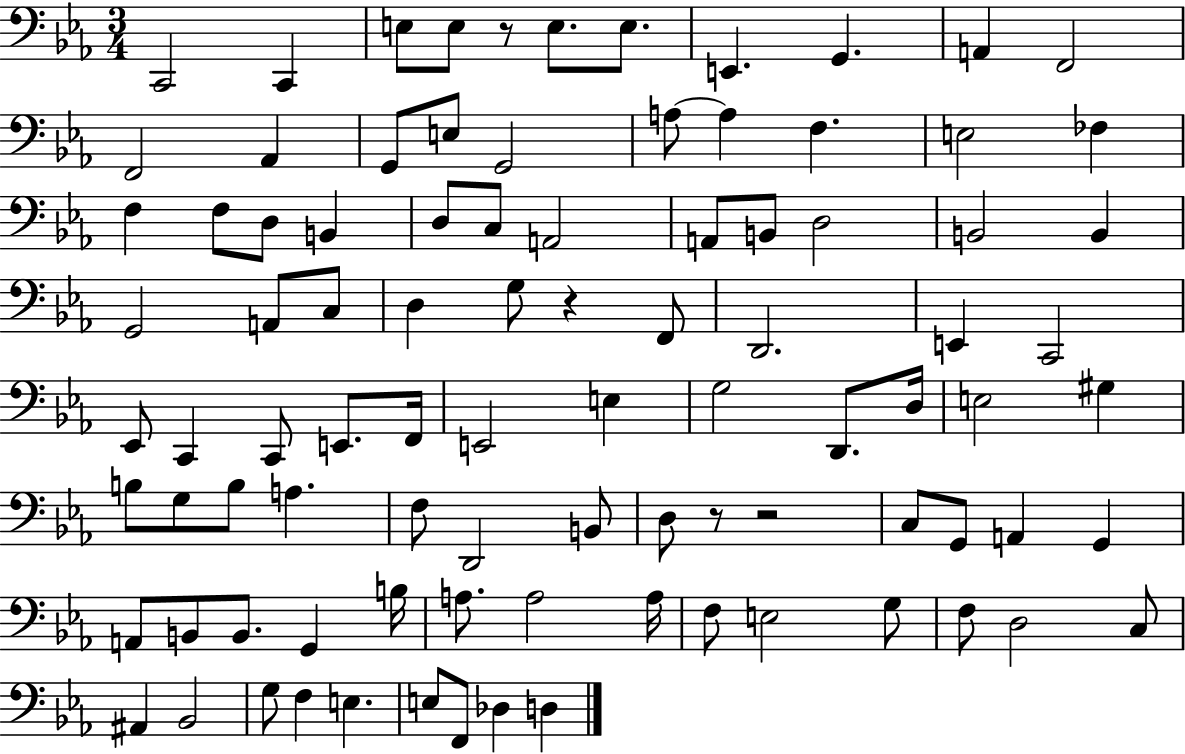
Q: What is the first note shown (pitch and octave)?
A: C2